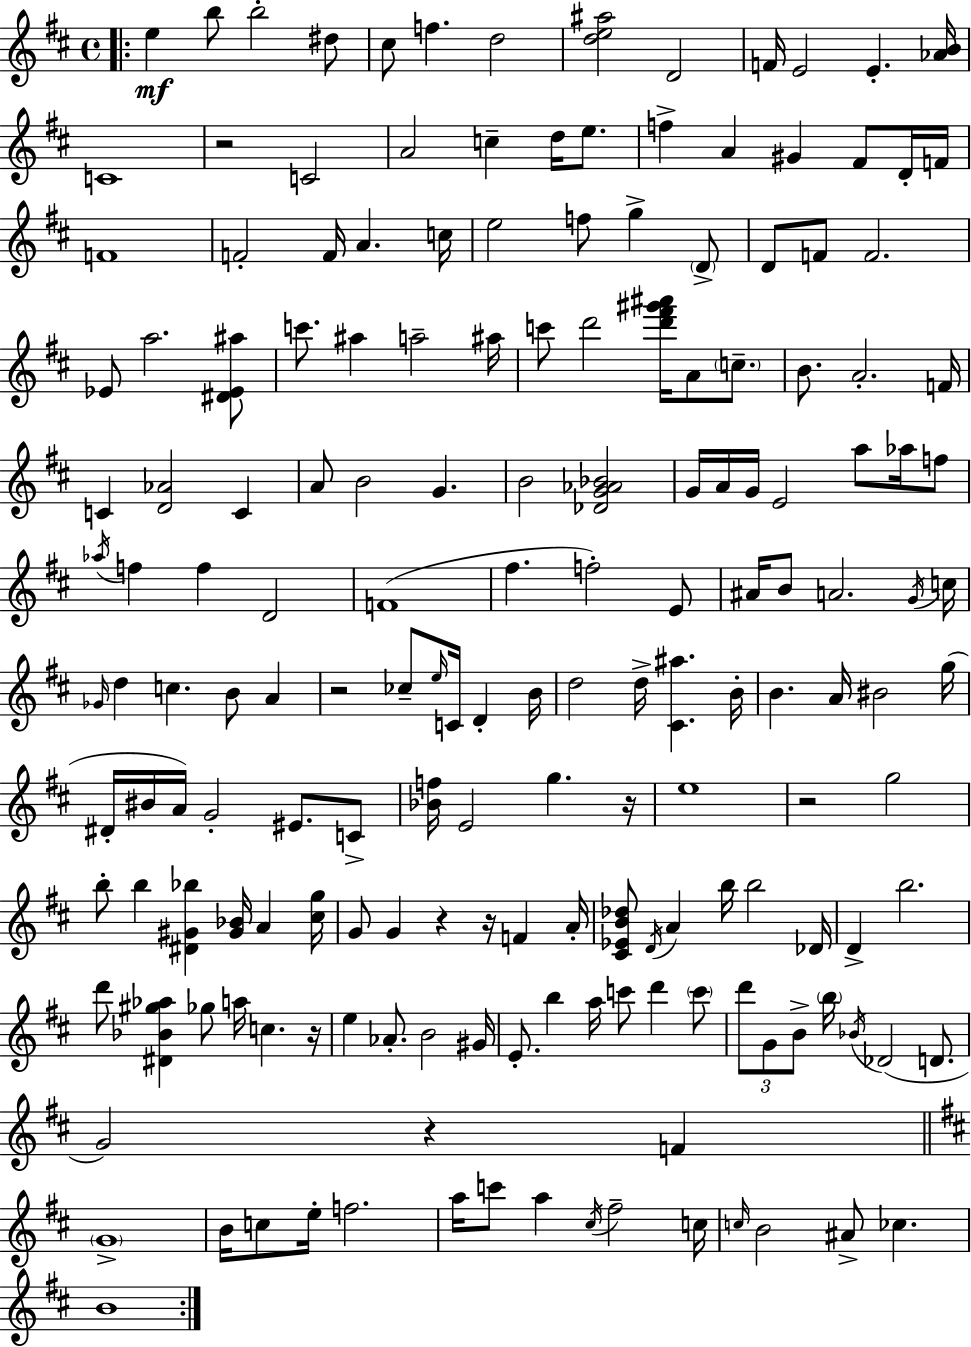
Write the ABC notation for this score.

X:1
T:
M:C
L:1/8
K:D
|: !mf!e2 b .b4 ^d | c =f3 d4 | [de^a]4 D4 | =F/2 E4 .E3 [_AB]/2 |
=C8 | z4 =C4 | A4 !tenuto!=c2 d/2 e3/2 | !accent!=f2 A2 ^G2 ^F .D/2 =F/2 |
=F8 | .=F4 =F/2 A3 =c/2 | e4 =f !accent!g2 !accent!D | D =F =F6 |
_E a6 [^D_E^a] | =c'3/2 ^a2 !tenuto!=a4 ^a/2 | =c' d'4 [d'f'^g'^a']/2 =A !tenuto!=c3/2 | B3/2 .A6 =F/2 |
=C2 [D_A]4 =C2 | A B4 G3 | B4 [_DG_A_B]4 | G/2 A/2 G/2 E4 a _a/2 =f |
{/_a/2} =f2 =f2 D4 | (=F8 | f3 .=f4) E | ^A/2 B =A6 {/G/2} =c/2 |
{_G/2} d2 =c3 B A2 | z4 !tenuto!_c {e/2} =C/2 .D2 B/2 | d4 !accent!d/2 [C^a]3 .B/2 | B3 A/2 ^B4 (g/2 |
.^D/2 ^B/2 A/2) .G4 ^E3/2 !accent!=C | [_B=f]/2 E4 g3 z/2 | e8 | z4 g4 |
.b b2 [^D^G_b]2 [^G_B]/2 A2 [c=g]/2 | G G2 z2 z/2 =F2 .A/2 | [C_EB_d] {/=D/2} A2 b/2 b4 _D/2 | !accent!D2 b6 |
d' [^D_B^g_a]2 _g =a/2 =c3 z/2 | e2 ._A3/2 B4 ^G/2 | .E3/2 b2 a/2 =c' d'2 =c' | (3d' G !accent!B b/2 {/_B/2} (_D4 =D3/2 |
G4) z2 =F2 ||
K:D
!accent!G8 | B/2 =c .e/2 =f6 | a/2 =c' a2 {/^c/2} !tenuto!f4 =c/2 | {=c/2} B4 !accent!^A _c3 |
B8 :|